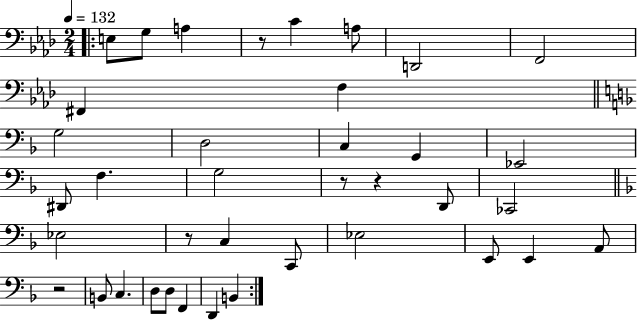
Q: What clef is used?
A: bass